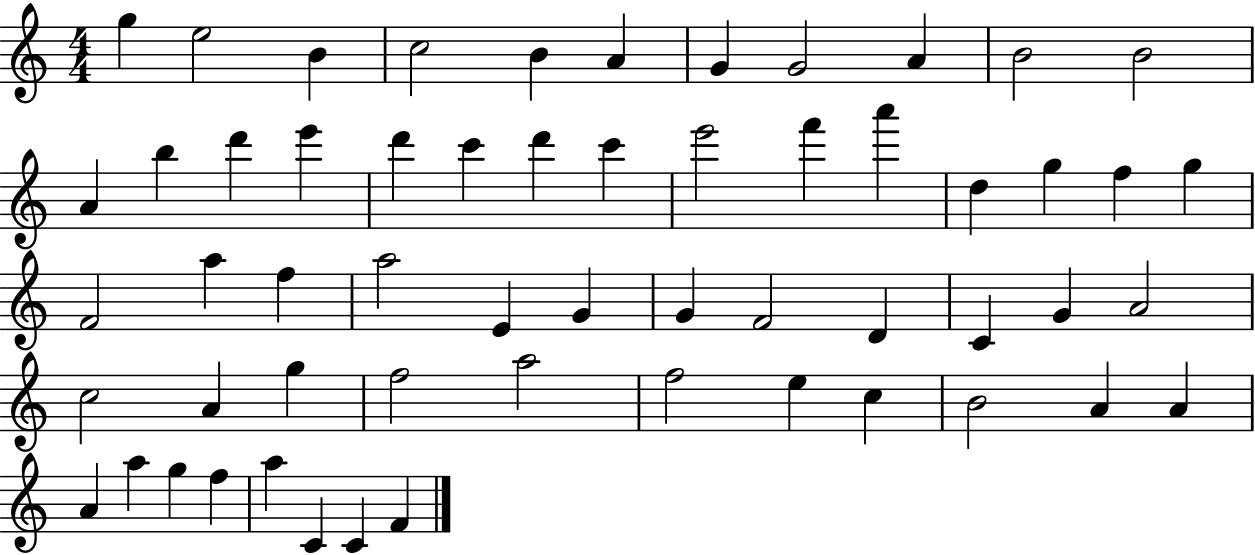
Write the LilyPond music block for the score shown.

{
  \clef treble
  \numericTimeSignature
  \time 4/4
  \key c \major
  g''4 e''2 b'4 | c''2 b'4 a'4 | g'4 g'2 a'4 | b'2 b'2 | \break a'4 b''4 d'''4 e'''4 | d'''4 c'''4 d'''4 c'''4 | e'''2 f'''4 a'''4 | d''4 g''4 f''4 g''4 | \break f'2 a''4 f''4 | a''2 e'4 g'4 | g'4 f'2 d'4 | c'4 g'4 a'2 | \break c''2 a'4 g''4 | f''2 a''2 | f''2 e''4 c''4 | b'2 a'4 a'4 | \break a'4 a''4 g''4 f''4 | a''4 c'4 c'4 f'4 | \bar "|."
}